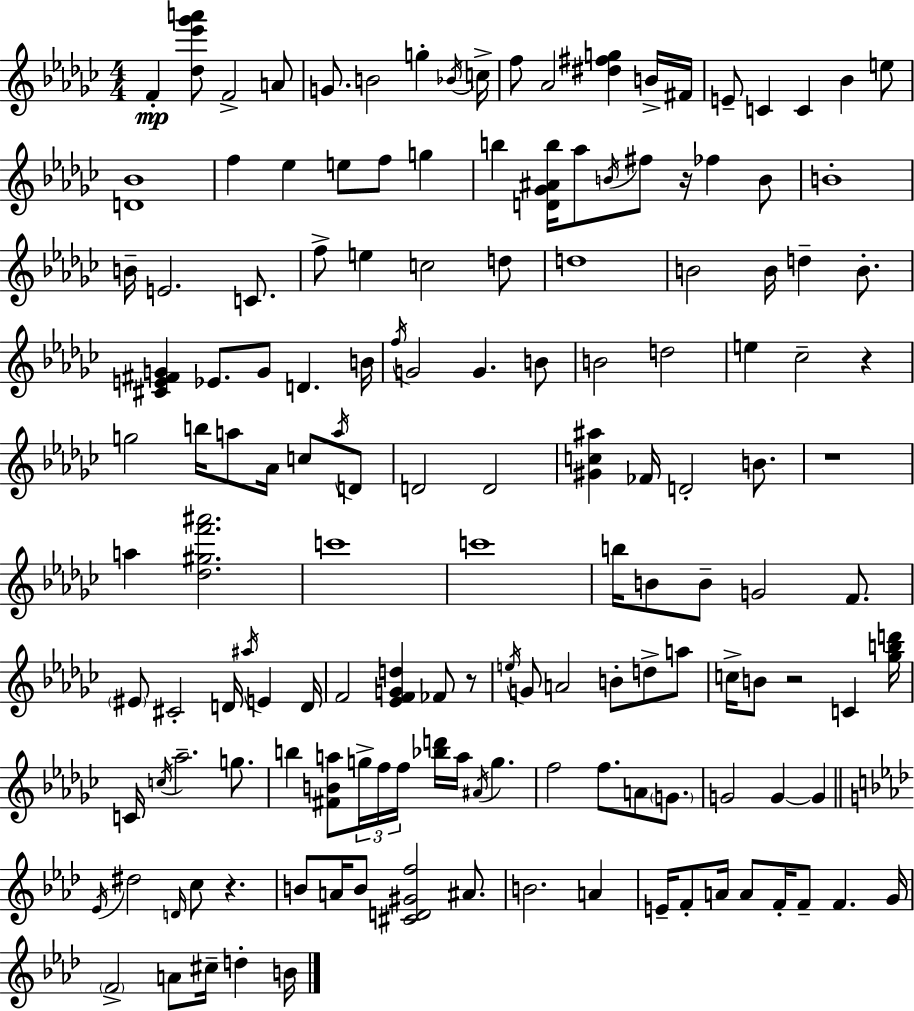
{
  \clef treble
  \numericTimeSignature
  \time 4/4
  \key ees \minor
  f'4-.\mp <des'' ees''' ges''' a'''>8 f'2-> a'8 | g'8. b'2 g''4-. \acciaccatura { bes'16 } c''16-> | f''8 aes'2 <dis'' fis'' g''>4 b'16-> fis'16 | e'8-- c'4 c'4 bes'4 e''8 | \break <d' bes'>1 | f''4 ees''4 e''8 f''8 g''4 | b''4 <d' ges' ais' b''>16 aes''8 \acciaccatura { b'16 } fis''8 r16 fes''4 b'8 | b'1-. | \break b'16-- e'2. c'8. | f''8-> e''4 c''2 d''8 | d''1 | b'2 b'16 d''4-- b'8.-. | \break <cis' e' fis' g'>4 ees'8. g'8 d'4. b'16 | \acciaccatura { f''16 } g'2 g'4. b'8 | b'2 d''2 | e''4 ces''2-- r4 | \break g''2 b''16 a''8 aes'16 c''8 \acciaccatura { a''16 } d'8 | d'2 d'2 | <gis' c'' ais''>4 fes'16 d'2-. b'8. | r1 | \break a''4 <des'' gis'' f''' ais'''>2. | c'''1 | c'''1 | b''16 b'8 b'8-- g'2 f'8. | \break \parenthesize eis'8 cis'2-. d'16 \acciaccatura { ais''16 } e'4 d'16 | f'2 <ees' f' g' d''>4 fes'8 r8 | \acciaccatura { e''16 } g'8 a'2 b'8-. d''8-> a''8 | c''16-> b'8 r2 c'4 <ges'' b'' d'''>16 | \break c'16 \acciaccatura { c''16 } aes''2.-- g''8. | b''4 <fis' b' a''>8 \tuplet 3/2 { g''16-> f''16 f''16 } <bes'' d'''>16 a''16 \acciaccatura { ais'16 } g''4. | f''2 f''8. a'8 \parenthesize g'8. | g'2 g'4~ g'4 | \break \bar "||" \break \key f \minor \acciaccatura { ees'16 } dis''2 \grace { d'16 } c''8 r4. | b'8 a'16 b'8 <cis' d' gis' f''>2 ais'8. | b'2. a'4 | e'16-- f'8-. a'16 a'8 f'16-. f'8-- f'4. g'16 | \break \parenthesize f'2-> a'8 cis''16-- d''4-. b'16 | \bar "|."
}